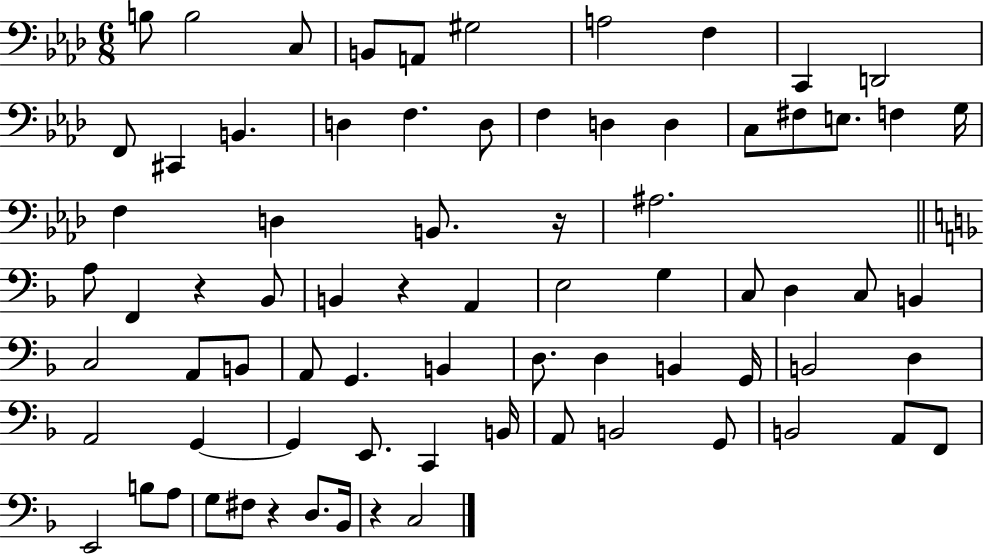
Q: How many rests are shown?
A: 5